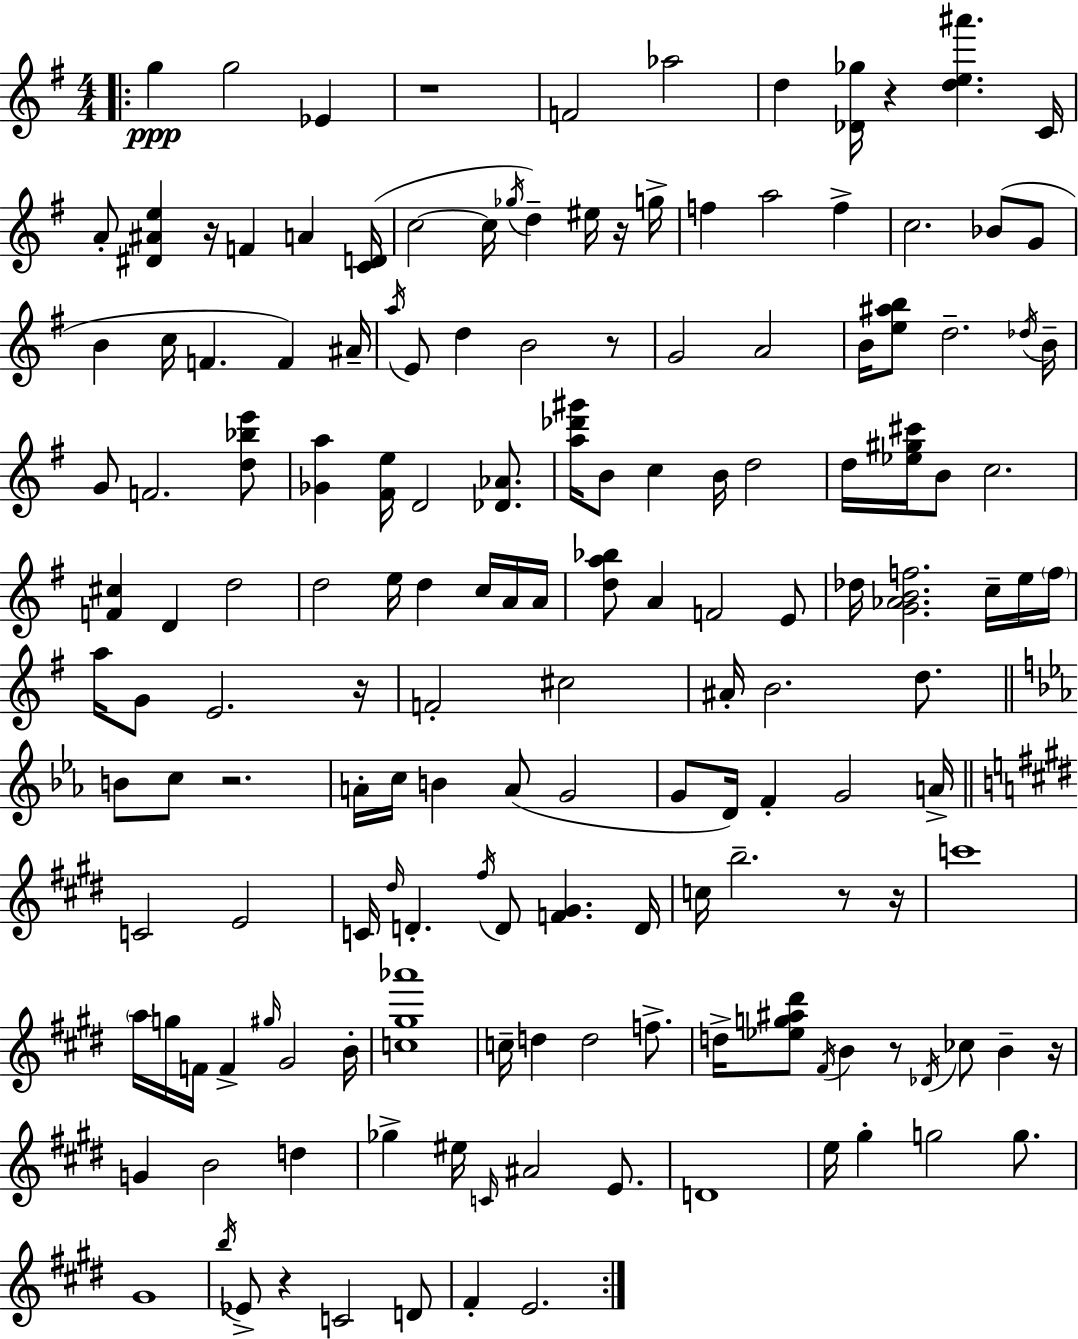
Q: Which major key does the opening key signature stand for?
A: G major